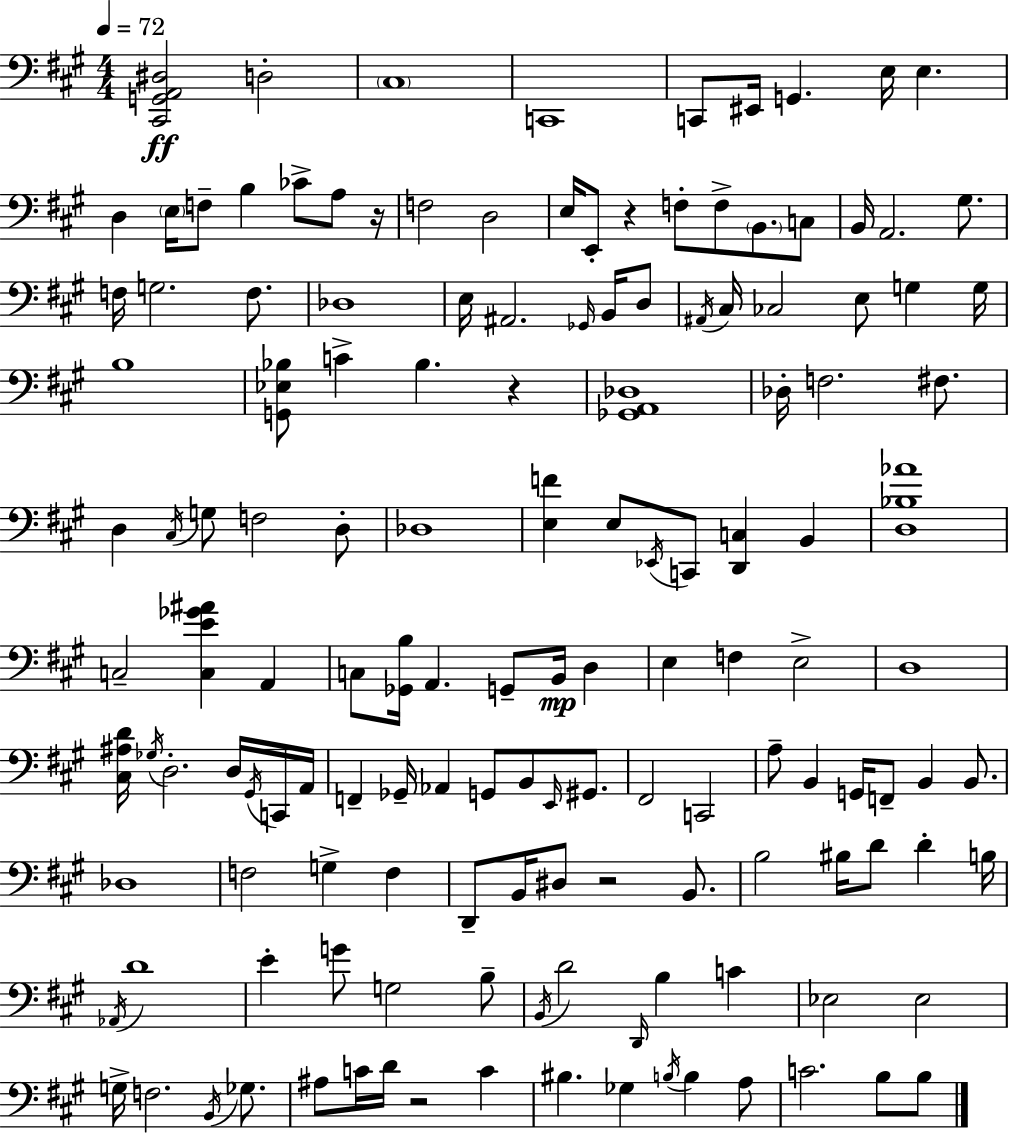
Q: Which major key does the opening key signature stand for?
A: A major